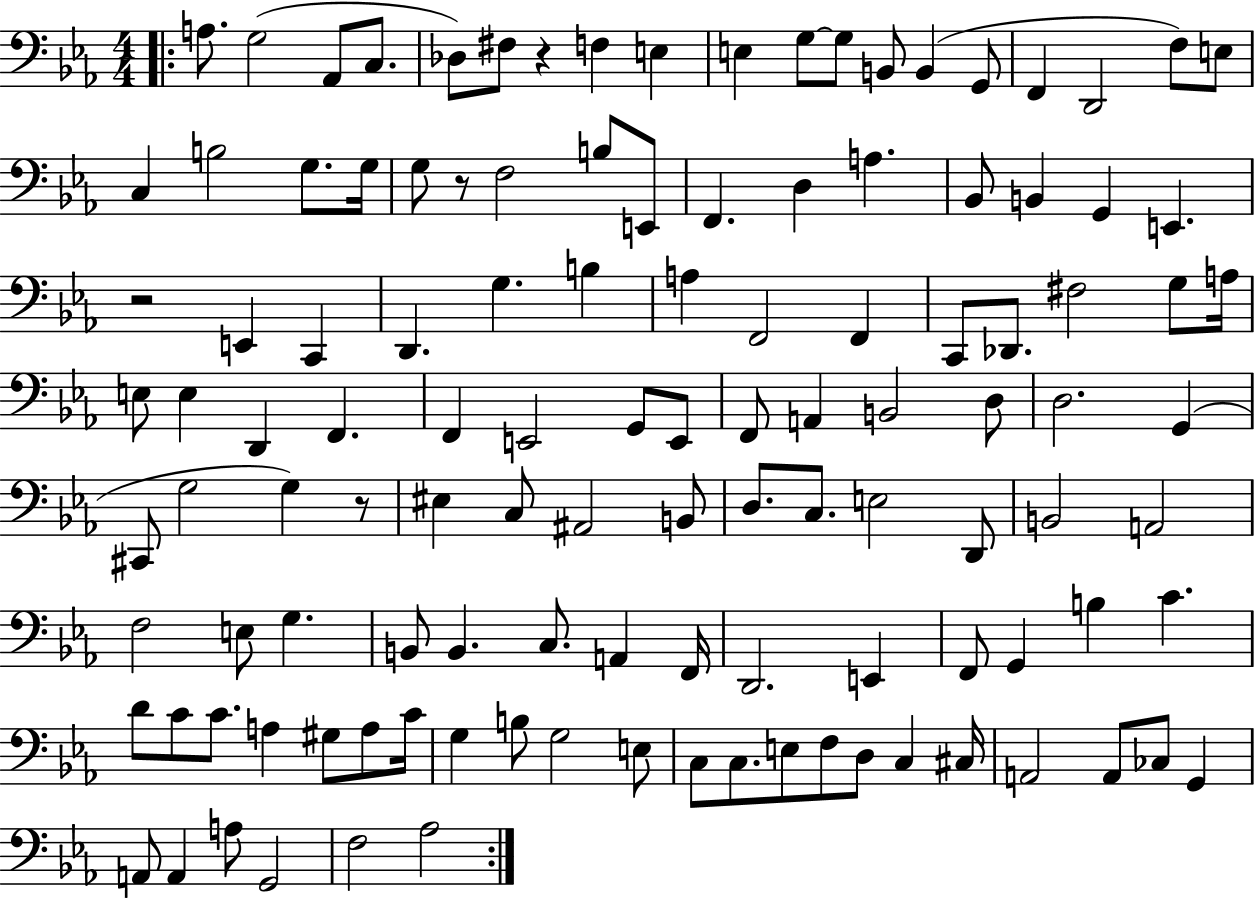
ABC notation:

X:1
T:
M:4/4
L:1/8
K:Eb clef=bass
|: =A,3/2 (G,4 _A,, C,3/2 | _D,) ^F, z2 =F,2 =E,2 | =E,2 G,- G, =B,, (=B,,2 G,, | F,,2 D,,4 F,) =E, |
C,2 =B,4 G,3/2 G,/2 | G, z F,4 =B, =E,, | F,,3 D,2 =A,3 | B,, =B,,2 G,,2 =E,,3 |
z4 =E,,2 C,,2 | D,,3 G,3 =B,2 | =A,2 F,,4 F,,2 | C,, _D,,3/2 ^F,4 G, =A,/2 |
=E, =E,2 D,,2 F,,3 | F,,2 =E,,4 G,, =E,, | F,, =A,,2 =B,,4 D, | D,6 (G,,2 |
^C,, G,4 G,2) z | ^E,2 C, ^A,,4 =B,, | D,3/2 C,3/2 =E,4 D,, | =B,,4 =A,,4 |
F,4 =E, G,3 | =B,, =B,,3 C,3/2 =A,,2 F,,/2 | D,,6 =E,,2 | F,, G,,2 =B,2 C3 |
D C C3/2 =A,2 ^G, =A, C/2 | G,2 =B, G,4 =E, | C, C,3/2 =E, F, D, C,2 ^C,/2 | =A,,4 =A,, _C, G,,2 |
=A,, =A,,2 =A, G,,4 | F,4 A,4 :|